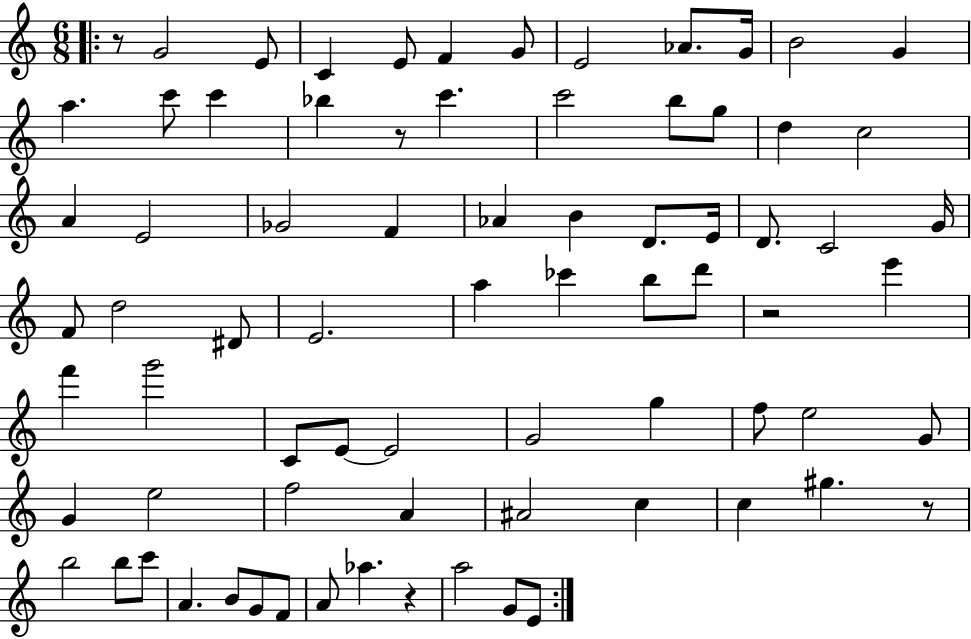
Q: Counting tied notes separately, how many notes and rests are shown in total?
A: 76